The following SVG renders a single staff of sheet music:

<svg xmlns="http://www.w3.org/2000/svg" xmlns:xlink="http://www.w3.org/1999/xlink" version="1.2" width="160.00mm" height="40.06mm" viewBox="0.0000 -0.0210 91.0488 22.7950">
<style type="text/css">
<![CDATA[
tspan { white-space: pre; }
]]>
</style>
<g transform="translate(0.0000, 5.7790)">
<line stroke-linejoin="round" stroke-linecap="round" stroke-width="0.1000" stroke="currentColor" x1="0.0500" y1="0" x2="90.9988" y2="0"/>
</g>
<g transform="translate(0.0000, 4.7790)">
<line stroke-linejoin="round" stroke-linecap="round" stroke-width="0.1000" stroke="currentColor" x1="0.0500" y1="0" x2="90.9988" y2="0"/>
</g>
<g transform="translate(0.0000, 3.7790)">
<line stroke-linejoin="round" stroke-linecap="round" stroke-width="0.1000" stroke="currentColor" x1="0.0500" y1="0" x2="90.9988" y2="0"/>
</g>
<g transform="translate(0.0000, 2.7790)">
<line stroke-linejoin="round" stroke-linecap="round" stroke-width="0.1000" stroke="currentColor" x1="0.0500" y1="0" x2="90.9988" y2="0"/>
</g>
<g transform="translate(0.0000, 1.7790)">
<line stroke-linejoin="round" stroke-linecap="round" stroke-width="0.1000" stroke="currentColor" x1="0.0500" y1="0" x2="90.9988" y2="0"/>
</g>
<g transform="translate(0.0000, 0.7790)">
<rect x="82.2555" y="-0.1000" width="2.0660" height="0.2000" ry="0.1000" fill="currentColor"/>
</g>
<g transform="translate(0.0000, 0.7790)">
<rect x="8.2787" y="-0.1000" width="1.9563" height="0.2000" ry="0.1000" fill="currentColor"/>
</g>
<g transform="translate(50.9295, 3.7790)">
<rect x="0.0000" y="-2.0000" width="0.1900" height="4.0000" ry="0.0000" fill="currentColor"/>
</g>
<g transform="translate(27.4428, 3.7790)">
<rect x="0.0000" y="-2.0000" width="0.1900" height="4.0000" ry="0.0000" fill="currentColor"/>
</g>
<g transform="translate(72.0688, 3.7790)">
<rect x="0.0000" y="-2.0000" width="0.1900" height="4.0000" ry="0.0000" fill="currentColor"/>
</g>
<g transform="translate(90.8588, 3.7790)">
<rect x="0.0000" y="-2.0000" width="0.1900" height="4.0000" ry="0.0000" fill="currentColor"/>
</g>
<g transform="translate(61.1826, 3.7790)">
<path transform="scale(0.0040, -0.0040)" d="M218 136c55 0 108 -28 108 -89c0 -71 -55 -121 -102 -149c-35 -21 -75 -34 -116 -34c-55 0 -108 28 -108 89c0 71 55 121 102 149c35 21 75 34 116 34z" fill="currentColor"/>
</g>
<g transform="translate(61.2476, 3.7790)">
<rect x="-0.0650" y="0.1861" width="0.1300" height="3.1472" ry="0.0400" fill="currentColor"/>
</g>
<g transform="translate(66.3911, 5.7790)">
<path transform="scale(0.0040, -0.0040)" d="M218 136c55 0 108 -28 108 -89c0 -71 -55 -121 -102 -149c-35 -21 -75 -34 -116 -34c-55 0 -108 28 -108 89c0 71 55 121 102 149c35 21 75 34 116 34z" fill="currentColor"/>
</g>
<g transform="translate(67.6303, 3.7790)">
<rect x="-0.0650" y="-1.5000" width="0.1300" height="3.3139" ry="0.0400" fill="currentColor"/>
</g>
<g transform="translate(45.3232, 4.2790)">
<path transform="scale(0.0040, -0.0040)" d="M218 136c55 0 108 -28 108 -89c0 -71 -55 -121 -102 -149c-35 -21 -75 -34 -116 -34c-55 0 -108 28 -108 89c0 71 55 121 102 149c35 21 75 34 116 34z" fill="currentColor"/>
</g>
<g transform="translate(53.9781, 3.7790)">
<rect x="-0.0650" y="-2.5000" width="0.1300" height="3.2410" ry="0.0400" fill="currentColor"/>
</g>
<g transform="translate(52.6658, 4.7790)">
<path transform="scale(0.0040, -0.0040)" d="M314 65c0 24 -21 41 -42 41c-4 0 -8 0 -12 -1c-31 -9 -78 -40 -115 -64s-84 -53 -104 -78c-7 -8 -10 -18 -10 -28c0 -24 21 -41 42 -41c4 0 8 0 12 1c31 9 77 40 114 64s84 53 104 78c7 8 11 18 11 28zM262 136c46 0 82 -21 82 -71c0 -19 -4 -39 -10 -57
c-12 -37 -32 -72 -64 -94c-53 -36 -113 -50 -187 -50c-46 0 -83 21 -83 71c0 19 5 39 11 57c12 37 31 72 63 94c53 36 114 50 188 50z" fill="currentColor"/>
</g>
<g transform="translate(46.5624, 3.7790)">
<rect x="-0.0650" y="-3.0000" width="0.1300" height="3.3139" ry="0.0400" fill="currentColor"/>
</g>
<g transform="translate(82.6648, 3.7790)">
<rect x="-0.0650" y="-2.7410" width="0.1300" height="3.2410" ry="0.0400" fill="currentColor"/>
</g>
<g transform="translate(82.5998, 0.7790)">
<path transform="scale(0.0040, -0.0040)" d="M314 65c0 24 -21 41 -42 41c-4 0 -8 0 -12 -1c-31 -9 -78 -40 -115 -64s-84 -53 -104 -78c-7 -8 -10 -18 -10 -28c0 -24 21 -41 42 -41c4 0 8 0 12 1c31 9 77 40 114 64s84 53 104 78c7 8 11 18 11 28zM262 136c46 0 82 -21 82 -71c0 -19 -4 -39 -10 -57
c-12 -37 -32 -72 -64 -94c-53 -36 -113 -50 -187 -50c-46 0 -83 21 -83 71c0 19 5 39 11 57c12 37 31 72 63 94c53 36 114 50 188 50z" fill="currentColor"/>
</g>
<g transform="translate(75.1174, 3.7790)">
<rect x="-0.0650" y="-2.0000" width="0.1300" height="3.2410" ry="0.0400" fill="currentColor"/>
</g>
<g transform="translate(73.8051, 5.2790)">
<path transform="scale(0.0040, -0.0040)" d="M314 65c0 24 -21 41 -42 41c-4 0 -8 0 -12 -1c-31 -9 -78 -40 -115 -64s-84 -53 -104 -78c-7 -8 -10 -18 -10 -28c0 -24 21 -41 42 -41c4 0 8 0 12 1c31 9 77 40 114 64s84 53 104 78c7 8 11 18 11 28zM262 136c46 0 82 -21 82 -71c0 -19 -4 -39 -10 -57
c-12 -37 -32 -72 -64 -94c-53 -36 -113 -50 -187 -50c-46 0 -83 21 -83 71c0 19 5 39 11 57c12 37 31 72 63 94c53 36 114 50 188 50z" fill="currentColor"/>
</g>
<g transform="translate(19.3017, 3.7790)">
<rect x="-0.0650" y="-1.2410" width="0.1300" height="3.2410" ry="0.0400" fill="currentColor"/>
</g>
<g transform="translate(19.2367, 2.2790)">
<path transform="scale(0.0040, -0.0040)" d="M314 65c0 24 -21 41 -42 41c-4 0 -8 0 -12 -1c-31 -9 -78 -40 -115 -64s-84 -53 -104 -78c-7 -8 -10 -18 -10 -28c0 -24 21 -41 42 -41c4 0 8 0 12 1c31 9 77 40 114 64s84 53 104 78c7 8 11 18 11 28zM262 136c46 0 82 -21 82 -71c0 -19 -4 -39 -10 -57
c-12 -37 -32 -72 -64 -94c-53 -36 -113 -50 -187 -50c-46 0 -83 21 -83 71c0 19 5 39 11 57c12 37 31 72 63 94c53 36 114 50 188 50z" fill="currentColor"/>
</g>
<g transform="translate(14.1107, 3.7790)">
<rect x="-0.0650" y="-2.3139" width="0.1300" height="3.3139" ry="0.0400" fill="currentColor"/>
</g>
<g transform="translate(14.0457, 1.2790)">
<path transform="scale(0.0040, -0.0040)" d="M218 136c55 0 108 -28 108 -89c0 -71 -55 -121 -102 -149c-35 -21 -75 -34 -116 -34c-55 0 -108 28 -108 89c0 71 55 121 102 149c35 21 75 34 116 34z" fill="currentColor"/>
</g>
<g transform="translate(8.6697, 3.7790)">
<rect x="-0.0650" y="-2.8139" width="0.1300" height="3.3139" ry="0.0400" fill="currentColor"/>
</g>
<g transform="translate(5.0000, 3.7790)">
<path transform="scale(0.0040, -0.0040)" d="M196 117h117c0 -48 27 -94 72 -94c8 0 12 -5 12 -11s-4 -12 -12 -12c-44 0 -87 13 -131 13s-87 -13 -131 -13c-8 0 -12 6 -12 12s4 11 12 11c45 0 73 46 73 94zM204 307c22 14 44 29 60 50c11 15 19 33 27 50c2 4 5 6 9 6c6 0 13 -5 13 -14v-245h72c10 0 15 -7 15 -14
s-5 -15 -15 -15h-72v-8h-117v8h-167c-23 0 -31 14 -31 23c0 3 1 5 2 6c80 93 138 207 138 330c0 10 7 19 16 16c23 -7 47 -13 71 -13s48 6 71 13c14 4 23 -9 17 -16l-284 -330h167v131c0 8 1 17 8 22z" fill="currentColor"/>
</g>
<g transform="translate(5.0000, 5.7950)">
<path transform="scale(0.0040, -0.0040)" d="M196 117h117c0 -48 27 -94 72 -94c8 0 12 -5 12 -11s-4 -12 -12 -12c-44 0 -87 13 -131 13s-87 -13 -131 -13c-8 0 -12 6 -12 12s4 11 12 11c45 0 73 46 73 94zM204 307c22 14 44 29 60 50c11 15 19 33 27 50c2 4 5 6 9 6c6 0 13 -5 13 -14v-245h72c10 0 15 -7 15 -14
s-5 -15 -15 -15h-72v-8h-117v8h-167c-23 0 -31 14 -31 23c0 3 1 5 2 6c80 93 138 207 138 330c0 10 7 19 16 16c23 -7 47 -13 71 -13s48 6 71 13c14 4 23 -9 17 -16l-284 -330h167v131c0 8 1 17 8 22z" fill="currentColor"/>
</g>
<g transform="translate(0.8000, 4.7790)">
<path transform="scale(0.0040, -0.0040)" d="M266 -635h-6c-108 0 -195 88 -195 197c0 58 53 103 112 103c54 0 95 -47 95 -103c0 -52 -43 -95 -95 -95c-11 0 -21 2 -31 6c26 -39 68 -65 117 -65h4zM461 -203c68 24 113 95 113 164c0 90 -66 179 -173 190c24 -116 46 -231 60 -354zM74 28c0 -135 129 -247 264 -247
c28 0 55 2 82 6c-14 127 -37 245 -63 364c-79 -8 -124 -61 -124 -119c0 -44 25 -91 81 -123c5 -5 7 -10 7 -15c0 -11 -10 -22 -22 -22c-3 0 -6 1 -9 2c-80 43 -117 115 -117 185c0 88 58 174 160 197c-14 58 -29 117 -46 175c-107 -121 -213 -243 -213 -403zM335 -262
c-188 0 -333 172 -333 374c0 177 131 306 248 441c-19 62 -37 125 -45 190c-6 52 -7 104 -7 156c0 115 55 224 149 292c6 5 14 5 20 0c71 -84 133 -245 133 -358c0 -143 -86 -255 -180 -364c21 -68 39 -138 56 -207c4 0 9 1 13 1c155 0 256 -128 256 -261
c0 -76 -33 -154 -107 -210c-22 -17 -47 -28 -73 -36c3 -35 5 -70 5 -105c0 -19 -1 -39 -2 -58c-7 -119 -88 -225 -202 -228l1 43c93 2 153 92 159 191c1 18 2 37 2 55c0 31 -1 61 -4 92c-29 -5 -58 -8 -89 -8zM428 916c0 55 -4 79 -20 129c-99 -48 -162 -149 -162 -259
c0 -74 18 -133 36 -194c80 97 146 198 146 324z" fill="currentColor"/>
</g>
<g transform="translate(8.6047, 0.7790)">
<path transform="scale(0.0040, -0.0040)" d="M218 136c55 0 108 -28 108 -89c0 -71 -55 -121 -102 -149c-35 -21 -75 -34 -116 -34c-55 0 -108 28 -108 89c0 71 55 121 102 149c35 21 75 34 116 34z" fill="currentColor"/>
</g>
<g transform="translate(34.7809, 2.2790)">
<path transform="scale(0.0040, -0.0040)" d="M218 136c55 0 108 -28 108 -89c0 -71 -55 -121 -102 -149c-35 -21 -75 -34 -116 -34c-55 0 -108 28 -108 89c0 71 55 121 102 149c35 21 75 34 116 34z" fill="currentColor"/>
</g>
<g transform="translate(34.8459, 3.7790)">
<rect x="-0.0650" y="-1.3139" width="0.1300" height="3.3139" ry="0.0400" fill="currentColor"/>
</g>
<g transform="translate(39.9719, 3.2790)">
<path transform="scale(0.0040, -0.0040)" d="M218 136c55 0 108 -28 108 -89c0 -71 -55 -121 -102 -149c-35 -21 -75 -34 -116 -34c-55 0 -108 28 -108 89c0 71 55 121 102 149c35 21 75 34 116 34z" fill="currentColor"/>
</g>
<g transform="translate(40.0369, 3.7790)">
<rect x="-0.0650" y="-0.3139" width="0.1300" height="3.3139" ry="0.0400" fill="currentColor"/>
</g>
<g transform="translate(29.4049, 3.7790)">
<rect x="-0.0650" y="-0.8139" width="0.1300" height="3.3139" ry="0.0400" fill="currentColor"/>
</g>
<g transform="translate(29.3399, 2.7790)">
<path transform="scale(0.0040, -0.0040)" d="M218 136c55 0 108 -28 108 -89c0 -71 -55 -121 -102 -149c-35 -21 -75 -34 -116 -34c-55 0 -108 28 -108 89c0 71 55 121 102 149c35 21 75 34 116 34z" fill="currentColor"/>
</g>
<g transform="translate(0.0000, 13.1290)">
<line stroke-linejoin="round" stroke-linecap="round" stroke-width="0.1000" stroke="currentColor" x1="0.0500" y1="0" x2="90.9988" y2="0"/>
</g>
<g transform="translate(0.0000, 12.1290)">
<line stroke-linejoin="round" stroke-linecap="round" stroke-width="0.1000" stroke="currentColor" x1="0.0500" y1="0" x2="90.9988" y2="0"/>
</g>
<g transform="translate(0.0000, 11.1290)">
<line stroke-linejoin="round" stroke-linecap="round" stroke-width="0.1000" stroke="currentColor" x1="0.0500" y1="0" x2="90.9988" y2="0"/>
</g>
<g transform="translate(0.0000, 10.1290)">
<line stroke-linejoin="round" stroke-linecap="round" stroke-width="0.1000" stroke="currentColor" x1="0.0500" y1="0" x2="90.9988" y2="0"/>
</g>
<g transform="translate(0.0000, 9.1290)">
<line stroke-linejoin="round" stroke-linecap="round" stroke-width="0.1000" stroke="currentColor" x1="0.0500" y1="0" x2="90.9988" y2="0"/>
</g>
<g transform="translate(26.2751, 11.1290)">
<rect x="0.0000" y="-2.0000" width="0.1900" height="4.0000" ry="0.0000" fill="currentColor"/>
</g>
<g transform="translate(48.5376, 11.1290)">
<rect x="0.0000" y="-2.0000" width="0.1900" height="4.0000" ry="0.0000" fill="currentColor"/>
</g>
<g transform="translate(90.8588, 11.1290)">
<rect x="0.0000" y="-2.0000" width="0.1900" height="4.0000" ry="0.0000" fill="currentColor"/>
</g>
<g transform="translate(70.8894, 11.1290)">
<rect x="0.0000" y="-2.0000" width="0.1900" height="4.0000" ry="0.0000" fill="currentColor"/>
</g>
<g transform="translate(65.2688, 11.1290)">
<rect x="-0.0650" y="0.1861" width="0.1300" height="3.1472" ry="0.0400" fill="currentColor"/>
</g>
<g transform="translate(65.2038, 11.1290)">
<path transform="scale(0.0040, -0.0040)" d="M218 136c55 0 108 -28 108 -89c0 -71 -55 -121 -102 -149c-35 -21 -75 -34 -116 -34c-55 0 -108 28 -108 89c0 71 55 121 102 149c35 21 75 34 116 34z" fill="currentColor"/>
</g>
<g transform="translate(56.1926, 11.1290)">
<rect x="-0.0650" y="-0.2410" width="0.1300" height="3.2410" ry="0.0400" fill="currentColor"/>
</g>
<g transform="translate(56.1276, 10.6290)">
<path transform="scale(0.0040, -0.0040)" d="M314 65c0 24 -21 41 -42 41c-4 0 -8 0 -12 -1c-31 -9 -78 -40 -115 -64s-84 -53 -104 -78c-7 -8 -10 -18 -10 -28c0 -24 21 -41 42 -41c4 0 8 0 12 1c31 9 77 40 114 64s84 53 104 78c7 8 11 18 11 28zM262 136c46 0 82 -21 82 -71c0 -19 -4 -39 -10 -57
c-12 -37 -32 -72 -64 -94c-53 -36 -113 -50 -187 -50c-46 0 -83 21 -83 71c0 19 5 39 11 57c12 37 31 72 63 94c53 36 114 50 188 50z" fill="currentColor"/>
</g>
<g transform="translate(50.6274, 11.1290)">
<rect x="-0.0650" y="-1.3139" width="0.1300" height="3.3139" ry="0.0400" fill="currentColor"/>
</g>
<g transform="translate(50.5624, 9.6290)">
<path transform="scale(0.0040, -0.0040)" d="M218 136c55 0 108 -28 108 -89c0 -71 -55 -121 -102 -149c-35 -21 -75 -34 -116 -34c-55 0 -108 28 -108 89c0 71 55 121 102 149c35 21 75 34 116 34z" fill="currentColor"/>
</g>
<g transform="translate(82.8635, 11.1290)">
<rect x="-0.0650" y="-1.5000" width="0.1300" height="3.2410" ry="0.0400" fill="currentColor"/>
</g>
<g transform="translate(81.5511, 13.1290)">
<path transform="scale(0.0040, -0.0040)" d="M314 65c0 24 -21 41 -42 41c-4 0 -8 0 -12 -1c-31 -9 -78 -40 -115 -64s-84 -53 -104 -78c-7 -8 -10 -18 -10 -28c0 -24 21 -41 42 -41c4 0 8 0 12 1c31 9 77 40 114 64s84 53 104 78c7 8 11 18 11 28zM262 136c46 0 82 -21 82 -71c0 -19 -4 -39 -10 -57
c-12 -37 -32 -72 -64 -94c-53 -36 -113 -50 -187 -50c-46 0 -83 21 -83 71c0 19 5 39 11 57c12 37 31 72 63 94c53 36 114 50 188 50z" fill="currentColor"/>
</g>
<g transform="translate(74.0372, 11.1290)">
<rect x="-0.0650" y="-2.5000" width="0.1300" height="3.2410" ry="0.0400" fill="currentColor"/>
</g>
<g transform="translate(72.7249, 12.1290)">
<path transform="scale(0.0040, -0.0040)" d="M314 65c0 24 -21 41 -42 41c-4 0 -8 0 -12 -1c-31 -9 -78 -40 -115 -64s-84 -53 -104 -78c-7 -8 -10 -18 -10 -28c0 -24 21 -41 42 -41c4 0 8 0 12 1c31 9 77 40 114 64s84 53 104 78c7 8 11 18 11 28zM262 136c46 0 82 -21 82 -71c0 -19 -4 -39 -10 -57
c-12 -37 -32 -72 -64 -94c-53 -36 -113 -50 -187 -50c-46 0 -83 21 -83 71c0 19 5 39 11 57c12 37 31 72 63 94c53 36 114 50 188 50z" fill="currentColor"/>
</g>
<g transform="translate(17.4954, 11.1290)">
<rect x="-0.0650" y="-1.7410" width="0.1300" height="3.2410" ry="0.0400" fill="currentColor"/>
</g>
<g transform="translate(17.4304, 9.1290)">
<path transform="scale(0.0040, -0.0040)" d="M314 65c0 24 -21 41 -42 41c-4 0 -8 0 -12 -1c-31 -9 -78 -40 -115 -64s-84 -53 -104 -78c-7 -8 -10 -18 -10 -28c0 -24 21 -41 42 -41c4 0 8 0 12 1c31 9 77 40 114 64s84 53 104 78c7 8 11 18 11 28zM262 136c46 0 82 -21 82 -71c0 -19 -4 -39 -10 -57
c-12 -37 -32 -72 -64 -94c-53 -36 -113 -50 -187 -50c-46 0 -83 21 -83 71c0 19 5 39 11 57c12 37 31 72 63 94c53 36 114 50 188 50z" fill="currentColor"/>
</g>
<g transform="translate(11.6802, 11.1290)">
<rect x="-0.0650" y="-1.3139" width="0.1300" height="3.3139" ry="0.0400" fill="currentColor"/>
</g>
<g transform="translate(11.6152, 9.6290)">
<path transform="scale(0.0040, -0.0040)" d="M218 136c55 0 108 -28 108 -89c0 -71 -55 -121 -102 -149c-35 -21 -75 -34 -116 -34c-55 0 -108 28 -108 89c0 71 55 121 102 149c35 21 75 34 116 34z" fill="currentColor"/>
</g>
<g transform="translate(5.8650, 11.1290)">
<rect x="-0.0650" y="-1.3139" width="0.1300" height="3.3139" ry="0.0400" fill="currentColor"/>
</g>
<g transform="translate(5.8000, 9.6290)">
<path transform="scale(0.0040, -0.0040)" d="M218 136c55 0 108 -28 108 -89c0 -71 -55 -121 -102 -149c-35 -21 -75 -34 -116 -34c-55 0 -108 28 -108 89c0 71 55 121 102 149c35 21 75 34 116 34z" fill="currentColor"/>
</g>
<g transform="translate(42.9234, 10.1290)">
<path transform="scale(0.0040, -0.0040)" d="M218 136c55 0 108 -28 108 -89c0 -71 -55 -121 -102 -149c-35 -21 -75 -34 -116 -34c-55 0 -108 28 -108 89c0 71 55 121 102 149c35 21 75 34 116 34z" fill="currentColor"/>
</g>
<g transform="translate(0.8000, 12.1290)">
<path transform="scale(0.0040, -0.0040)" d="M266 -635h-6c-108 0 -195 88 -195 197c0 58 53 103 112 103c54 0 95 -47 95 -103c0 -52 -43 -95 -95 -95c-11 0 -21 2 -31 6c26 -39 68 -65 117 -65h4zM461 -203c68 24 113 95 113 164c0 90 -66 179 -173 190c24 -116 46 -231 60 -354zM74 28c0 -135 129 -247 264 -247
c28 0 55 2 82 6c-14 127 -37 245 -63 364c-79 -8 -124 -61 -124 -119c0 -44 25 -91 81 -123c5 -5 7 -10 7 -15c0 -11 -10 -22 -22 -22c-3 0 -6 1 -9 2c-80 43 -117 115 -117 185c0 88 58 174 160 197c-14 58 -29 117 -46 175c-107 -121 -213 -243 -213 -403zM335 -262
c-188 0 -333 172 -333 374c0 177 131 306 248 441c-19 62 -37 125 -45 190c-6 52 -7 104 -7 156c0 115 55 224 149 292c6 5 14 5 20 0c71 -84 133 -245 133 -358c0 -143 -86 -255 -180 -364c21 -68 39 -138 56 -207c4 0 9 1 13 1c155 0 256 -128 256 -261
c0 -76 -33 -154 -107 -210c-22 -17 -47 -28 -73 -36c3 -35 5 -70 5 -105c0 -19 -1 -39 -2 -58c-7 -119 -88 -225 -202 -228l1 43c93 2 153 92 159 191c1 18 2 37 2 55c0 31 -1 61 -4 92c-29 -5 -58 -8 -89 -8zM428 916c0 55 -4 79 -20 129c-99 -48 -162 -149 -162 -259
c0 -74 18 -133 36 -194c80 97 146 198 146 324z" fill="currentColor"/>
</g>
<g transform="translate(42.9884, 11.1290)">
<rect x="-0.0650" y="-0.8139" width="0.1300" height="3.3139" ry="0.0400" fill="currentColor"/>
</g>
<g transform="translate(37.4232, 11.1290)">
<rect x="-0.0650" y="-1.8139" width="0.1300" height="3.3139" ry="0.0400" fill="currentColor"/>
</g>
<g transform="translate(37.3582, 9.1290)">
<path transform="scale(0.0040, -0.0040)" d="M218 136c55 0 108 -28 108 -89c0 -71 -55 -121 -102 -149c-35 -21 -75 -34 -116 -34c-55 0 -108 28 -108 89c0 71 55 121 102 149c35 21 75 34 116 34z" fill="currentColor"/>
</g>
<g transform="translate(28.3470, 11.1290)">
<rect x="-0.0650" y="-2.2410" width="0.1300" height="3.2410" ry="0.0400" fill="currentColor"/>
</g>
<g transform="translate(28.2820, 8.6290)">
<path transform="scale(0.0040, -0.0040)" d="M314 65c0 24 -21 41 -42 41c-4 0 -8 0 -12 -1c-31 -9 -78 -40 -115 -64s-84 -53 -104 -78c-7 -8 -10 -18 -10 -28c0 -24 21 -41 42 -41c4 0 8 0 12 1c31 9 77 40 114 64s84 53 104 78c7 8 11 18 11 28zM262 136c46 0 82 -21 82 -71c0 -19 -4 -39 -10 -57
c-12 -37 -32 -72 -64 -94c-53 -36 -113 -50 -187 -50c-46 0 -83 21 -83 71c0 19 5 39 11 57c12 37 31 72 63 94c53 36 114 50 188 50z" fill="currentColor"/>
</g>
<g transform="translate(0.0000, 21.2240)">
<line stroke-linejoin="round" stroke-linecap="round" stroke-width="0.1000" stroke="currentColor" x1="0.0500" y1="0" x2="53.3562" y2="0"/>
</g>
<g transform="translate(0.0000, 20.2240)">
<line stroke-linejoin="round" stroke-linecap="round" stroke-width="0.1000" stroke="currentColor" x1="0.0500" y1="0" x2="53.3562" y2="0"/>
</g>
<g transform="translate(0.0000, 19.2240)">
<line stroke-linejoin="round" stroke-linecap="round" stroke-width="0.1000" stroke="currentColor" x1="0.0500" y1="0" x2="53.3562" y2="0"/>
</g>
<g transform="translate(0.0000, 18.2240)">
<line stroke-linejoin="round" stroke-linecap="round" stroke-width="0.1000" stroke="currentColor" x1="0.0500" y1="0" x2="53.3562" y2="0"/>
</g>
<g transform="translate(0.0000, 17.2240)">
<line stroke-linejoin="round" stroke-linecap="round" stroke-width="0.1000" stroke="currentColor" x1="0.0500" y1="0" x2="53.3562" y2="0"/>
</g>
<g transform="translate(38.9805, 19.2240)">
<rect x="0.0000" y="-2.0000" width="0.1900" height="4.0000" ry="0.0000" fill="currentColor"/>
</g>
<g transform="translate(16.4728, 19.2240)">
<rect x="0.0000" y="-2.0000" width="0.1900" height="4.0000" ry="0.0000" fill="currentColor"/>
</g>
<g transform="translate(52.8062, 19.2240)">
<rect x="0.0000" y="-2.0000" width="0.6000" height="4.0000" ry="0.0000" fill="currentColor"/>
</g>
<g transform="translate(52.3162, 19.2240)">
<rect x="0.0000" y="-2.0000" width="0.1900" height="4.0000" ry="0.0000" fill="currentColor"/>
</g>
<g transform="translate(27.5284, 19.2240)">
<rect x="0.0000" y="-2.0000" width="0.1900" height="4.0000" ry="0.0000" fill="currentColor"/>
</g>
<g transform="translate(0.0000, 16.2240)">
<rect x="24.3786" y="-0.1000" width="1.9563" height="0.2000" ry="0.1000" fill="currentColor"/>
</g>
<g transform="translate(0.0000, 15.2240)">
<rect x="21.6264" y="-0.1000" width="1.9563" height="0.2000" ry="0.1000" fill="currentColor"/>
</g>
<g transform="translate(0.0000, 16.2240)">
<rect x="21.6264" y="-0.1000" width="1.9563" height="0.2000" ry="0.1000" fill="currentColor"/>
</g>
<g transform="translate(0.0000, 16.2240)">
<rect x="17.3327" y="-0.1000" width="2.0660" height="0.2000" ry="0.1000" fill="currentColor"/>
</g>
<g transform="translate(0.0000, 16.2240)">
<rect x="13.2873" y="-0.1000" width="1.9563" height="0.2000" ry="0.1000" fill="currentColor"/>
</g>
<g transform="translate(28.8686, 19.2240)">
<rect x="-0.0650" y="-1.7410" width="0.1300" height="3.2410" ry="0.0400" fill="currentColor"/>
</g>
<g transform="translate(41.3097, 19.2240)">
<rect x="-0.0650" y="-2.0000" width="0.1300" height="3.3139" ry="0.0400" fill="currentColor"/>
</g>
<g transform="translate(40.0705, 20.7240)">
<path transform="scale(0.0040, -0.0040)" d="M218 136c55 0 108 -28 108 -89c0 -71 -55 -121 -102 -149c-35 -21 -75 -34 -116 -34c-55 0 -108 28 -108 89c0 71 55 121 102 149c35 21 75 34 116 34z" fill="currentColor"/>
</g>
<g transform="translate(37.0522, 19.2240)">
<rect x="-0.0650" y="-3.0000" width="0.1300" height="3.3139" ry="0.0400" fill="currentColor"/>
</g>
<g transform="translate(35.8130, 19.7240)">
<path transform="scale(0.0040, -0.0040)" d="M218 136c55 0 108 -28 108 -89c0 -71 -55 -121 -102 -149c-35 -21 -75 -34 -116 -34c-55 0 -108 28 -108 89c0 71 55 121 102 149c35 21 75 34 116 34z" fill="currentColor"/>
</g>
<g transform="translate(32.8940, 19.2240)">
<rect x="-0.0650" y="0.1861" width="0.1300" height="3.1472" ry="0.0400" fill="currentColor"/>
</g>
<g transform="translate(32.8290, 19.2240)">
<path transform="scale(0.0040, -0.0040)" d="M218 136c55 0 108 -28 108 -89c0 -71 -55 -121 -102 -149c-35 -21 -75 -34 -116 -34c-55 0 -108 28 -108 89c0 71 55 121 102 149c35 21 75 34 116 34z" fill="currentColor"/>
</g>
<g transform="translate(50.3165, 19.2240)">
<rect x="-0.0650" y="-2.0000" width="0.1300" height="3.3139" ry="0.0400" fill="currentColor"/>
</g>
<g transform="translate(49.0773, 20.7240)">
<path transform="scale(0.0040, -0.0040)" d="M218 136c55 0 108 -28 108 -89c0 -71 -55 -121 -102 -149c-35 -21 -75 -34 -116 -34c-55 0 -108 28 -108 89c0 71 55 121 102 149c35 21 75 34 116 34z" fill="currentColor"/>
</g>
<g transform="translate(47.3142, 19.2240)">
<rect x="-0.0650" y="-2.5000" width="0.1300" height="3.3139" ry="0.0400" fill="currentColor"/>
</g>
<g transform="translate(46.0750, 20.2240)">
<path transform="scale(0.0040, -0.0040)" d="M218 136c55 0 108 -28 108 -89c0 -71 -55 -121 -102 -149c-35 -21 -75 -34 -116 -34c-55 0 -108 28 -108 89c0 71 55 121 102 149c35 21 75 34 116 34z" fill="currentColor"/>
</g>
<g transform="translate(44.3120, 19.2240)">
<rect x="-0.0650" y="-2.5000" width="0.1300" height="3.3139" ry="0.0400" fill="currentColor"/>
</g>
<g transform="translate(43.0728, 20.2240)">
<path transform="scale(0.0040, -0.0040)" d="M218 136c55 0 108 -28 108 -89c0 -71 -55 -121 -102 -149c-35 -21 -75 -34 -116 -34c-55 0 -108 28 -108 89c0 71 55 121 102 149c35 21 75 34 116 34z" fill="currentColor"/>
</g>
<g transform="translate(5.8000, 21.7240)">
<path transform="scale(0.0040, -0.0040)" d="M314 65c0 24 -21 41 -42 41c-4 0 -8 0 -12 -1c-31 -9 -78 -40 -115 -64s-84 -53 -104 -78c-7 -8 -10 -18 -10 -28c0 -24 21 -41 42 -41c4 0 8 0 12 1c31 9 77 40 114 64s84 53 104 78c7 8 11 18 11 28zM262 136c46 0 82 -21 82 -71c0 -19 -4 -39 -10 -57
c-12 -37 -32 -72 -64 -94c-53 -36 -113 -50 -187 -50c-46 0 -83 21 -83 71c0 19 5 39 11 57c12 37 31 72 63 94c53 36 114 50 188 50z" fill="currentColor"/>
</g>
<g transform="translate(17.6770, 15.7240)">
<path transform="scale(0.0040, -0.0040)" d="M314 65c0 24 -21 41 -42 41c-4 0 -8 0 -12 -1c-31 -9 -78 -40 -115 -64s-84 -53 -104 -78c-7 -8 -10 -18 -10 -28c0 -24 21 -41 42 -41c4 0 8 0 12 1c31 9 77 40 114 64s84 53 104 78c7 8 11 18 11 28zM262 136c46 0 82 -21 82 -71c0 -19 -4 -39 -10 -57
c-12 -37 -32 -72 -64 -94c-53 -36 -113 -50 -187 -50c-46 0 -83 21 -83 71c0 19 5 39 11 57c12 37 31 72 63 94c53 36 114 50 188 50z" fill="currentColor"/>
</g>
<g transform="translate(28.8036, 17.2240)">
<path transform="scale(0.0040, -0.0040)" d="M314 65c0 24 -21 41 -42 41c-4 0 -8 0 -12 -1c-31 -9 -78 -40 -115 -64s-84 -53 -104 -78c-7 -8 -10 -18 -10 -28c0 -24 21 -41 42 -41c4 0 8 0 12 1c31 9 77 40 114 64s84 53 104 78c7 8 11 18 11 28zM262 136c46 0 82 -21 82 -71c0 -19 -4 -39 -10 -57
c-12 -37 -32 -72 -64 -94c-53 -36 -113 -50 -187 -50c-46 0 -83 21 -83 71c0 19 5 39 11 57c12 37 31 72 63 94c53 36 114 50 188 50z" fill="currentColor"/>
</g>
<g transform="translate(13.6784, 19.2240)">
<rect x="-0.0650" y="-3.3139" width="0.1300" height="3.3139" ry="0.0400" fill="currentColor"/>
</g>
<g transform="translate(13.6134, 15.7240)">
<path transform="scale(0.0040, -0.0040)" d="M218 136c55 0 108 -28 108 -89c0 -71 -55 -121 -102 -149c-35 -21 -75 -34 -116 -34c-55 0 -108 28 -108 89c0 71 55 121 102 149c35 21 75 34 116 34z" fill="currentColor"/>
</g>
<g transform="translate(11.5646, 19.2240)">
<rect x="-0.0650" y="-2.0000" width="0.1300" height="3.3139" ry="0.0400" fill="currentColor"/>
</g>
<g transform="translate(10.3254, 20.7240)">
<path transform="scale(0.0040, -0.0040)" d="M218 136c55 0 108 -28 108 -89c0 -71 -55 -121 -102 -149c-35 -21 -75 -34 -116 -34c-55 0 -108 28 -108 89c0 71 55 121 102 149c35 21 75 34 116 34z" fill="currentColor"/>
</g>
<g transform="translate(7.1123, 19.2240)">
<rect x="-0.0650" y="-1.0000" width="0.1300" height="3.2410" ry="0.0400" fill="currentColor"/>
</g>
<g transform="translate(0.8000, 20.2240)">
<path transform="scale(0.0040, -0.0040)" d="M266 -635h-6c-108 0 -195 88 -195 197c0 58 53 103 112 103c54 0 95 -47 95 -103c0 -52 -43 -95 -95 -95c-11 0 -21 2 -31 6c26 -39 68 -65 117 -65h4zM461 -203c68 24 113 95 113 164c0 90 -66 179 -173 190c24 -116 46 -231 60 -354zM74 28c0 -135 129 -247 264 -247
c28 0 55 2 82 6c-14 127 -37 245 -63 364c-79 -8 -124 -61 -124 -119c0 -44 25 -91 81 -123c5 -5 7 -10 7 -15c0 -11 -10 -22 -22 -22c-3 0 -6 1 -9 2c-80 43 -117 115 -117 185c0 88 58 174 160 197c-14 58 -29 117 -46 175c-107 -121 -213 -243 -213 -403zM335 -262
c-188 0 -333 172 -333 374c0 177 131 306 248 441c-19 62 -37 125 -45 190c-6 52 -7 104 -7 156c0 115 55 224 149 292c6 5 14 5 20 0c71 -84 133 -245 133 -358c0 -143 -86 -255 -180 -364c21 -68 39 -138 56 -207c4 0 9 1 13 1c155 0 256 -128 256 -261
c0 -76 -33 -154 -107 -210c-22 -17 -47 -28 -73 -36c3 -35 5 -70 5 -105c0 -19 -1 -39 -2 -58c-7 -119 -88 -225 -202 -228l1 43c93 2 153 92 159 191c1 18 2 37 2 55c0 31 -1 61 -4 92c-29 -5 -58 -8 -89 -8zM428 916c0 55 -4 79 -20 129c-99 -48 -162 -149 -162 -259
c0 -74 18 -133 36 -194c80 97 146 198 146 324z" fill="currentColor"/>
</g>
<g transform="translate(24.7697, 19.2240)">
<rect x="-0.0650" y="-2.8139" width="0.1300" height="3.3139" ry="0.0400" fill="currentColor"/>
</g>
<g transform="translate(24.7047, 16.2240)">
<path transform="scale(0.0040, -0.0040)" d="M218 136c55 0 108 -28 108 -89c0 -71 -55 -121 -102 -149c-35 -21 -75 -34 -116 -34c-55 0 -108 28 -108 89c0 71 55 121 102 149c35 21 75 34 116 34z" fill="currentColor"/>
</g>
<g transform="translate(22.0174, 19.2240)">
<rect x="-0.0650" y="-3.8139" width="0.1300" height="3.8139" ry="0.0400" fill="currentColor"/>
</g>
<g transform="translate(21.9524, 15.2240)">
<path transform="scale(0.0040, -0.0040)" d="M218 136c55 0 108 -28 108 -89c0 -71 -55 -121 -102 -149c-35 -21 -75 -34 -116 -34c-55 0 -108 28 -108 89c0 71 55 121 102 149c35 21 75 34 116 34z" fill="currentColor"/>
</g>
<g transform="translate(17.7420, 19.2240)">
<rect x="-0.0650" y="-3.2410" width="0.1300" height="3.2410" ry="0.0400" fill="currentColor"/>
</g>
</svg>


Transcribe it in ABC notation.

X:1
T:
M:4/4
L:1/8
K:C
a2 g2 e4 | d2 e2 c2 A2 | G4 B2 E2 | F4 a4 |
e2 e2 f4 | g4 f2 d2 | e2 c4 B2 | G4 E4 |
D4 F2 b2 | b4 c'2 a2 | f4 B2 A2 | F2 G2 G2 F2 |]